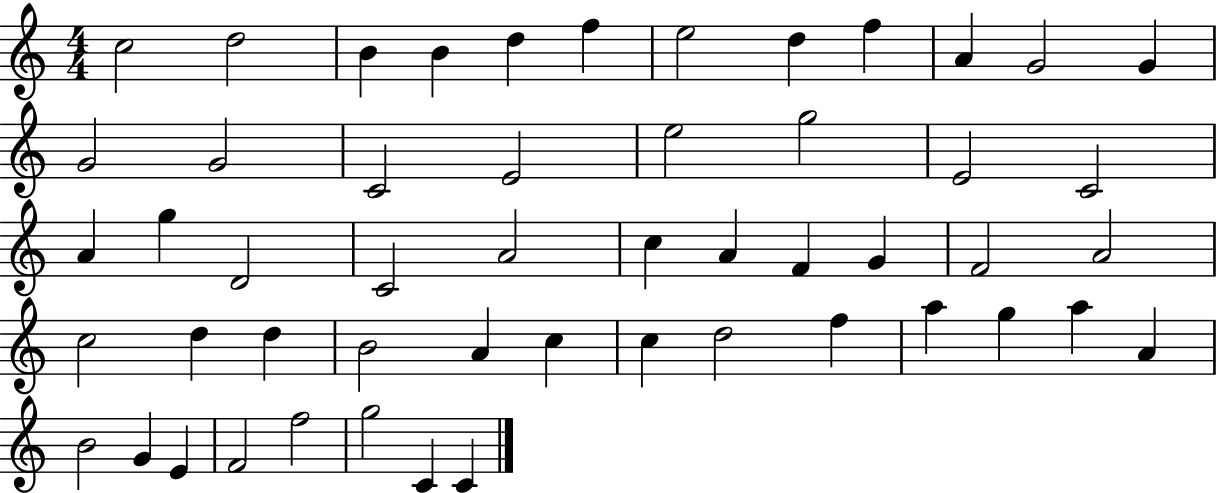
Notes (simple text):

C5/h D5/h B4/q B4/q D5/q F5/q E5/h D5/q F5/q A4/q G4/h G4/q G4/h G4/h C4/h E4/h E5/h G5/h E4/h C4/h A4/q G5/q D4/h C4/h A4/h C5/q A4/q F4/q G4/q F4/h A4/h C5/h D5/q D5/q B4/h A4/q C5/q C5/q D5/h F5/q A5/q G5/q A5/q A4/q B4/h G4/q E4/q F4/h F5/h G5/h C4/q C4/q